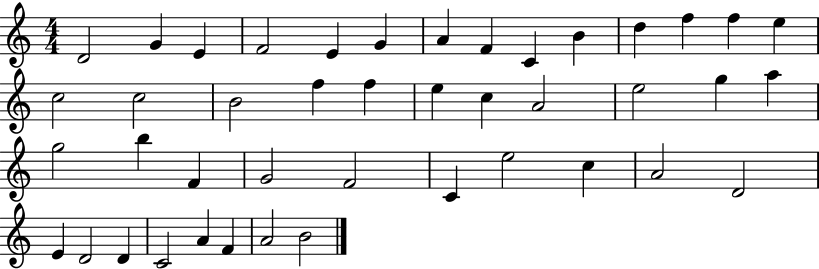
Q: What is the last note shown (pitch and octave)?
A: B4